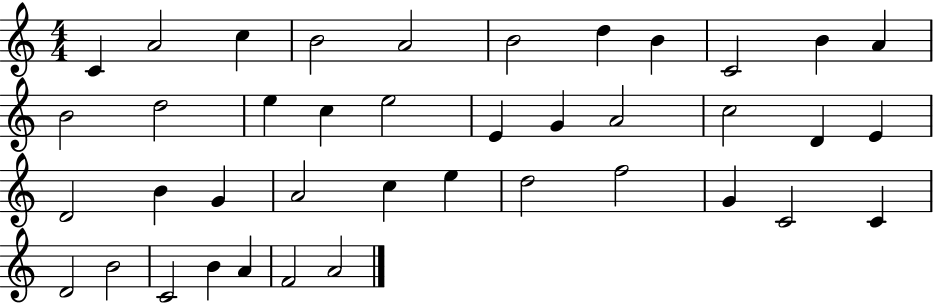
C4/q A4/h C5/q B4/h A4/h B4/h D5/q B4/q C4/h B4/q A4/q B4/h D5/h E5/q C5/q E5/h E4/q G4/q A4/h C5/h D4/q E4/q D4/h B4/q G4/q A4/h C5/q E5/q D5/h F5/h G4/q C4/h C4/q D4/h B4/h C4/h B4/q A4/q F4/h A4/h